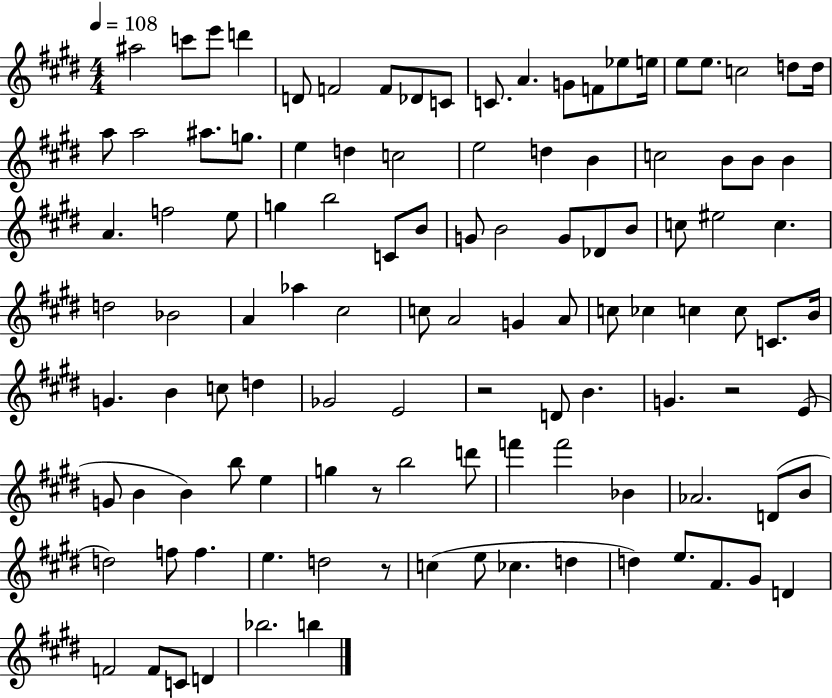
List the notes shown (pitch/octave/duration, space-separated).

A#5/h C6/e E6/e D6/q D4/e F4/h F4/e Db4/e C4/e C4/e. A4/q. G4/e F4/e Eb5/e E5/s E5/e E5/e. C5/h D5/e D5/s A5/e A5/h A#5/e. G5/e. E5/q D5/q C5/h E5/h D5/q B4/q C5/h B4/e B4/e B4/q A4/q. F5/h E5/e G5/q B5/h C4/e B4/e G4/e B4/h G4/e Db4/e B4/e C5/e E#5/h C5/q. D5/h Bb4/h A4/q Ab5/q C#5/h C5/e A4/h G4/q A4/e C5/e Cb5/q C5/q C5/e C4/e. B4/s G4/q. B4/q C5/e D5/q Gb4/h E4/h R/h D4/e B4/q. G4/q. R/h E4/e G4/e B4/q B4/q B5/e E5/q G5/q R/e B5/h D6/e F6/q F6/h Bb4/q Ab4/h. D4/e B4/e D5/h F5/e F5/q. E5/q. D5/h R/e C5/q E5/e Cb5/q. D5/q D5/q E5/e. F#4/e. G#4/e D4/q F4/h F4/e C4/e D4/q Bb5/h. B5/q